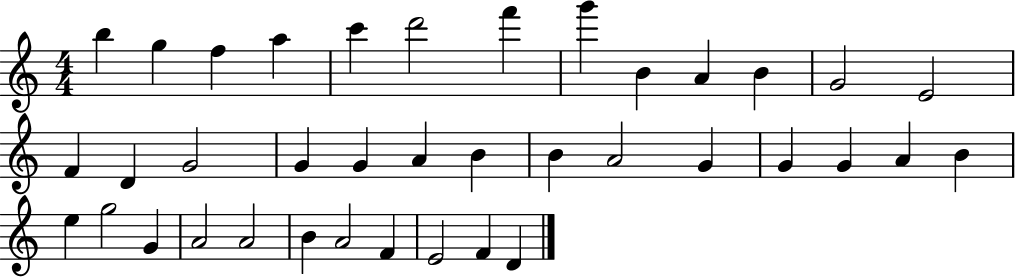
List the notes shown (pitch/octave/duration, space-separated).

B5/q G5/q F5/q A5/q C6/q D6/h F6/q G6/q B4/q A4/q B4/q G4/h E4/h F4/q D4/q G4/h G4/q G4/q A4/q B4/q B4/q A4/h G4/q G4/q G4/q A4/q B4/q E5/q G5/h G4/q A4/h A4/h B4/q A4/h F4/q E4/h F4/q D4/q